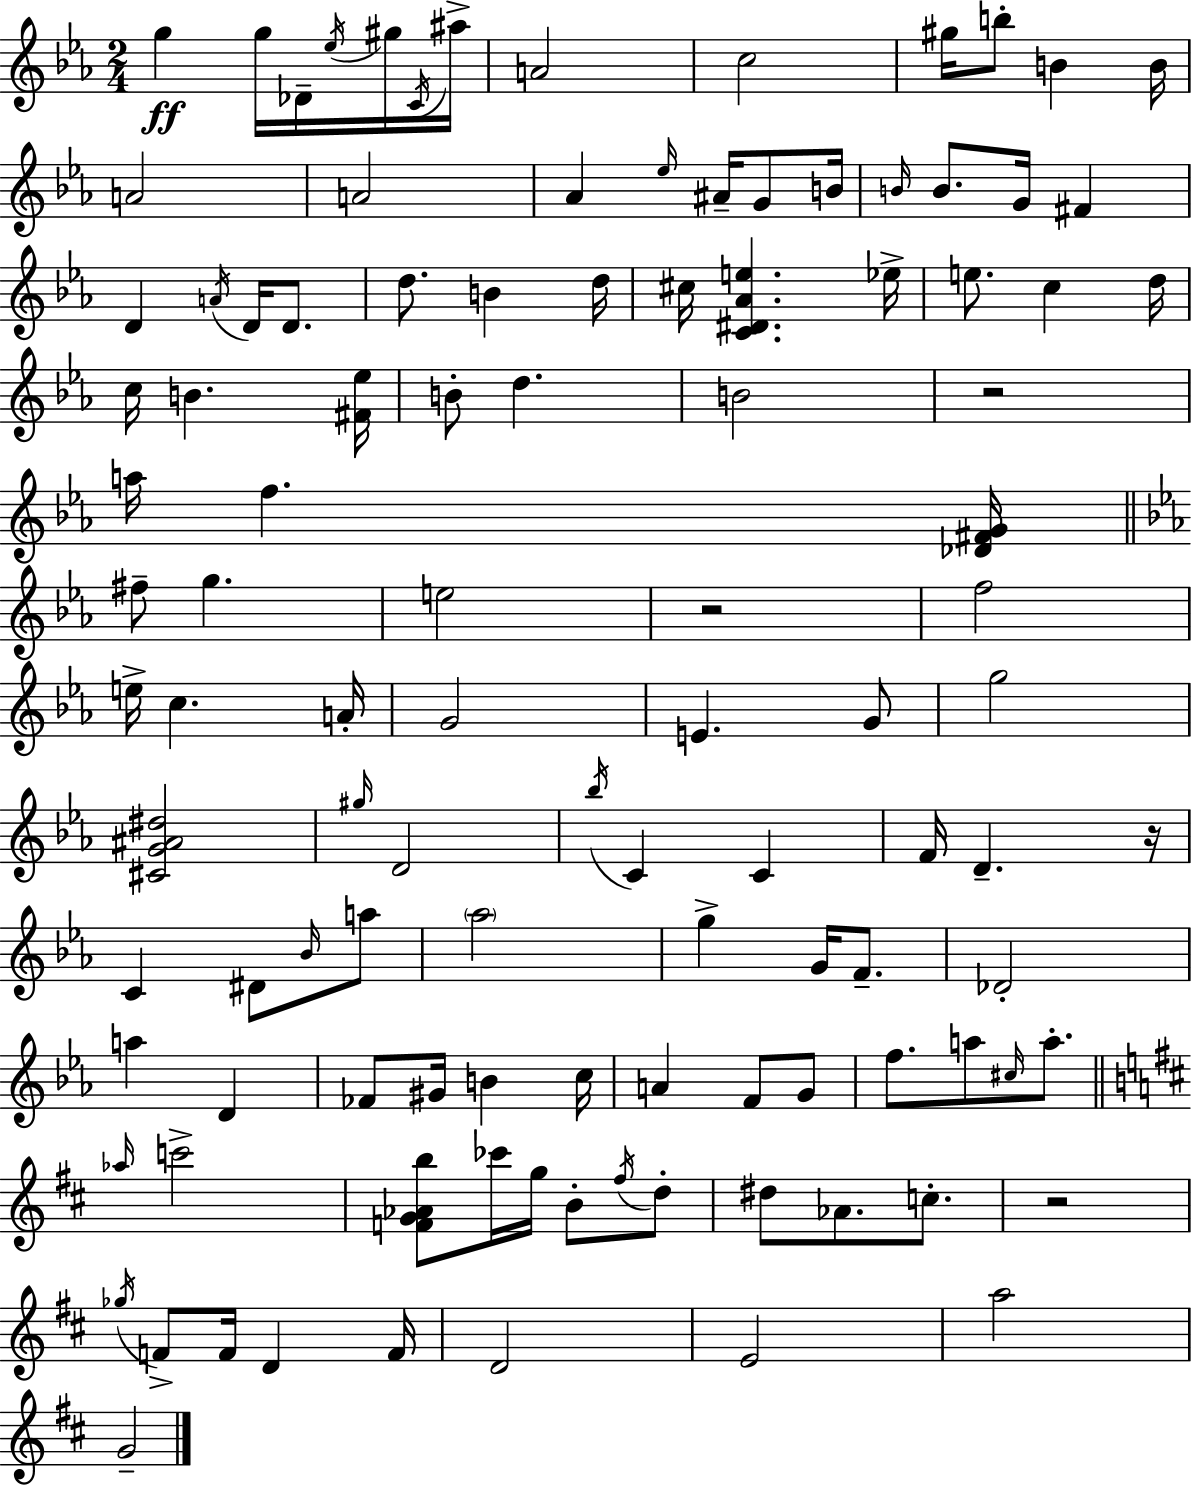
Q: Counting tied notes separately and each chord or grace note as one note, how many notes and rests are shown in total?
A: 111